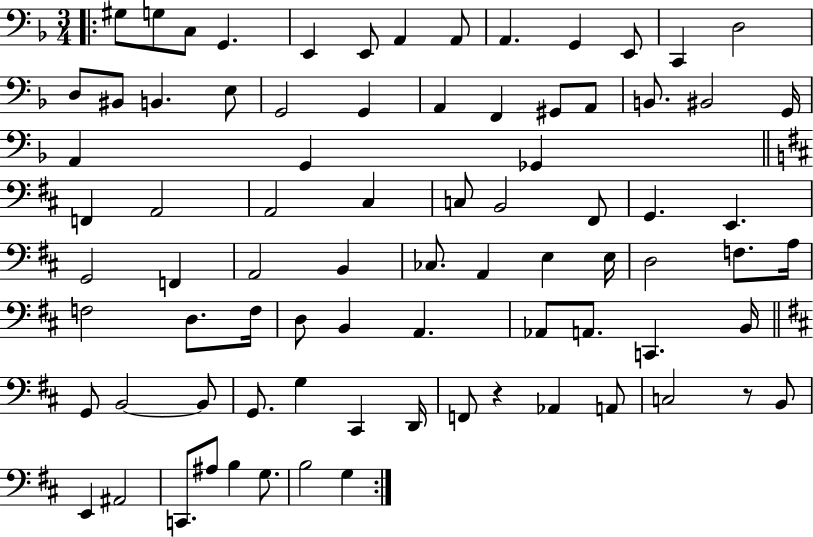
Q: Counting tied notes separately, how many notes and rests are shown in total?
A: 81